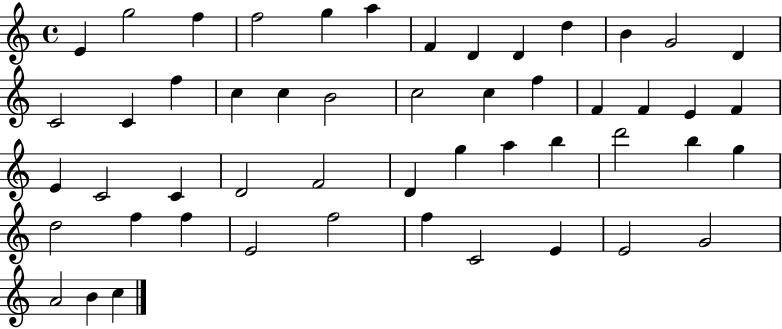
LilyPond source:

{
  \clef treble
  \time 4/4
  \defaultTimeSignature
  \key c \major
  e'4 g''2 f''4 | f''2 g''4 a''4 | f'4 d'4 d'4 d''4 | b'4 g'2 d'4 | \break c'2 c'4 f''4 | c''4 c''4 b'2 | c''2 c''4 f''4 | f'4 f'4 e'4 f'4 | \break e'4 c'2 c'4 | d'2 f'2 | d'4 g''4 a''4 b''4 | d'''2 b''4 g''4 | \break d''2 f''4 f''4 | e'2 f''2 | f''4 c'2 e'4 | e'2 g'2 | \break a'2 b'4 c''4 | \bar "|."
}